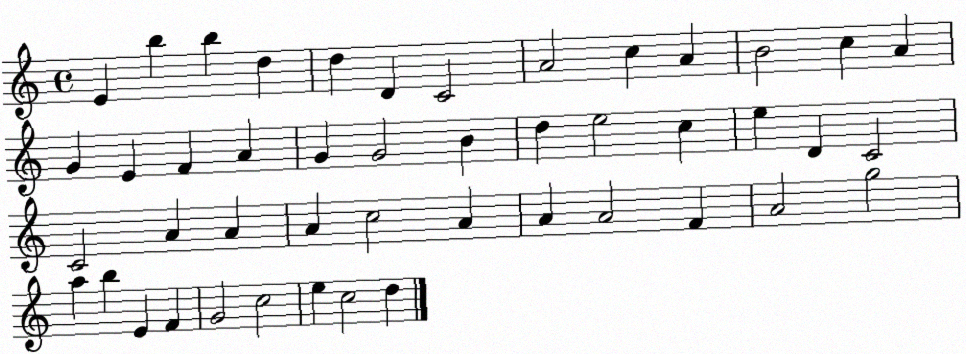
X:1
T:
M:C
L:1/8
K:C
E2 b2 b2 d2 | d2 D2 C4 | A4 c2 A2 | B4 c2 A2 |
G2 E2 F2 A2 | G2 G4 B2 | d2 e4 c2 | e2 D2 C4 |
C4 A2 A2 | A2 c4 A2 | A2 A4 F2 | A4 g4 |
a2 b2 E2 F2 | G4 c4 | e2 c4 d2 |]